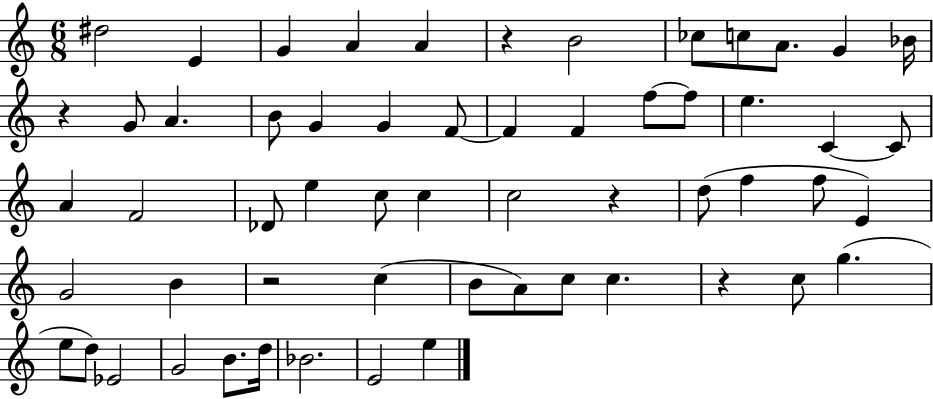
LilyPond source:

{
  \clef treble
  \numericTimeSignature
  \time 6/8
  \key c \major
  dis''2 e'4 | g'4 a'4 a'4 | r4 b'2 | ces''8 c''8 a'8. g'4 bes'16 | \break r4 g'8 a'4. | b'8 g'4 g'4 f'8~ | f'4 f'4 f''8~ f''8 | e''4. c'4~ c'8 | \break a'4 f'2 | des'8 e''4 c''8 c''4 | c''2 r4 | d''8( f''4 f''8 e'4) | \break g'2 b'4 | r2 c''4( | b'8 a'8) c''8 c''4. | r4 c''8 g''4.( | \break e''8 d''8) ees'2 | g'2 b'8. d''16 | bes'2. | e'2 e''4 | \break \bar "|."
}